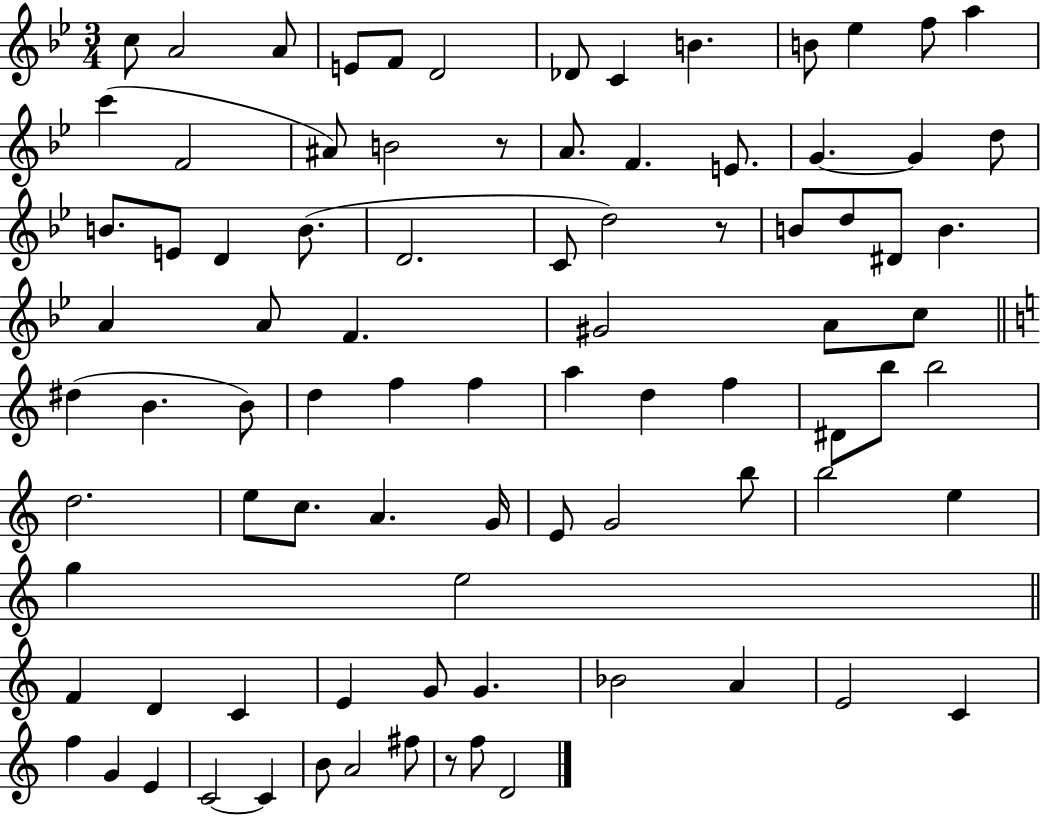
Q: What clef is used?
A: treble